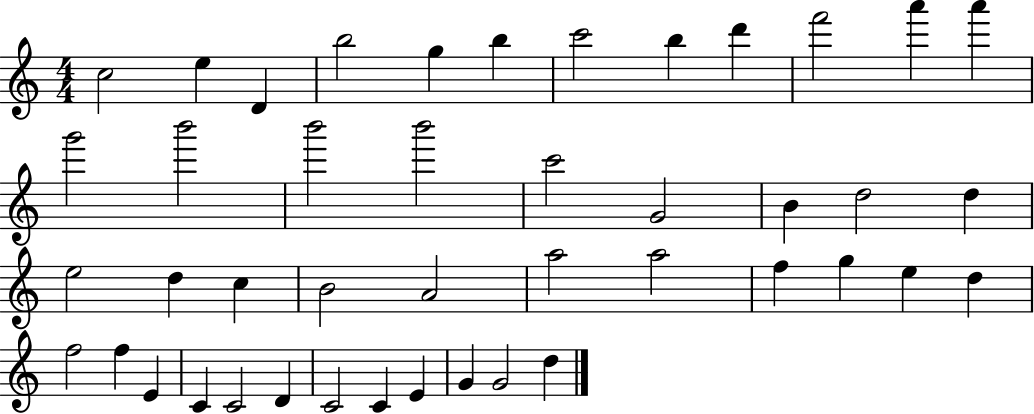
C5/h E5/q D4/q B5/h G5/q B5/q C6/h B5/q D6/q F6/h A6/q A6/q G6/h B6/h B6/h B6/h C6/h G4/h B4/q D5/h D5/q E5/h D5/q C5/q B4/h A4/h A5/h A5/h F5/q G5/q E5/q D5/q F5/h F5/q E4/q C4/q C4/h D4/q C4/h C4/q E4/q G4/q G4/h D5/q